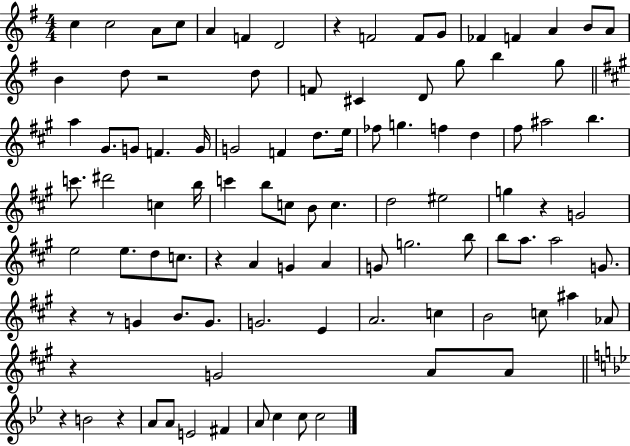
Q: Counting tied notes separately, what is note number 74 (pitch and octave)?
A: C5